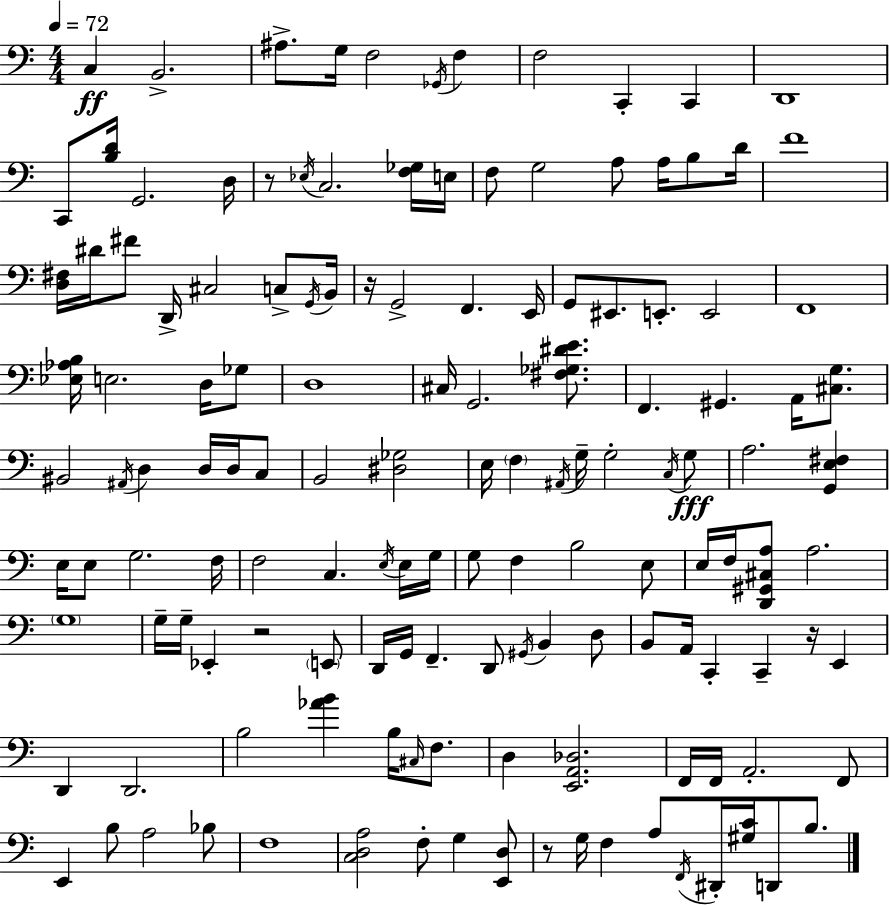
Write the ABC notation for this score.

X:1
T:
M:4/4
L:1/8
Q:1/4=72
K:C clef=bass
!ff!C,2 !accent!B,,6 | !accent!^A,3/2 G,/2 F,4 {/_G,,/2} F,2 | F,4 .C,,2 C,,2 | D,,8 |
C,, [B,D]/2 G,,6 D,/2 | z {/_E,/2} C,6 [F,_G,]/2 =E,/2 | F, G,4 A, A,/2 B, D/2 | F8 |
[D,^F,]/2 ^D/2 ^F !accent!=D,,/2 ^C,4 !accent!=C, {/G,,/2} B,,/2 | z/2 !accent!G,,4 F,,3 E,,/2 | G,, ^E,,3/2 .=E,,3/2 =E,,4 | F,,8 |
[_E,_A,B,]/2 =E,6 D,/2 _G, | D,8 | ^C,/2 G,,6 [^F,_G,^DE]3/2 | F,,3 ^G,,3 A,,/2 [^C,=G,]3/2 |
^B,,4 {/^A,,/2} D,2 D,/2 D,/2 C, | B,,4 [^D,_G,]4 | E,/2 F,2 {/^A,,/2} !tenuto!G,/2 .G,4 {/C,/2} !fff!G, | A,6 [G,,E,^F,]2 |
E,/2 E, G,6 F,/2 | F,4 C,3 {/E,/2} E,/2 G,/2 | G, F,2 B,4 E, | E,/2 F,/2 [D,,^G,,^C,A,] A,6 |
G,8 | !tenuto!G,/2 !tenuto!G,/2 ._E,,2 z4 =E,, | D,,/2 G,,/2 !tenuto!F,,3 D,, {/^G,,/2} B,,2 D, | B,, A,,/2 .C,,2 !tenuto!C,,2 z/2 E,,2 |
D,,2 D,,6 | B,4 [_AB]2 B,/2 {^C,/2} F,3/2 | D,2 [E,,A,,_D,]6 | F,,/2 F,,/2 .A,,6 F,, |
E,,2 B, A,4 _B, | F,8 | [C,D,A,]4 .F, G,2 [E,,D,] | z G,/2 F,2 A, {/F,,/2} .^D,,/2 [^G,C]/2 =D,, B,3/2 |]